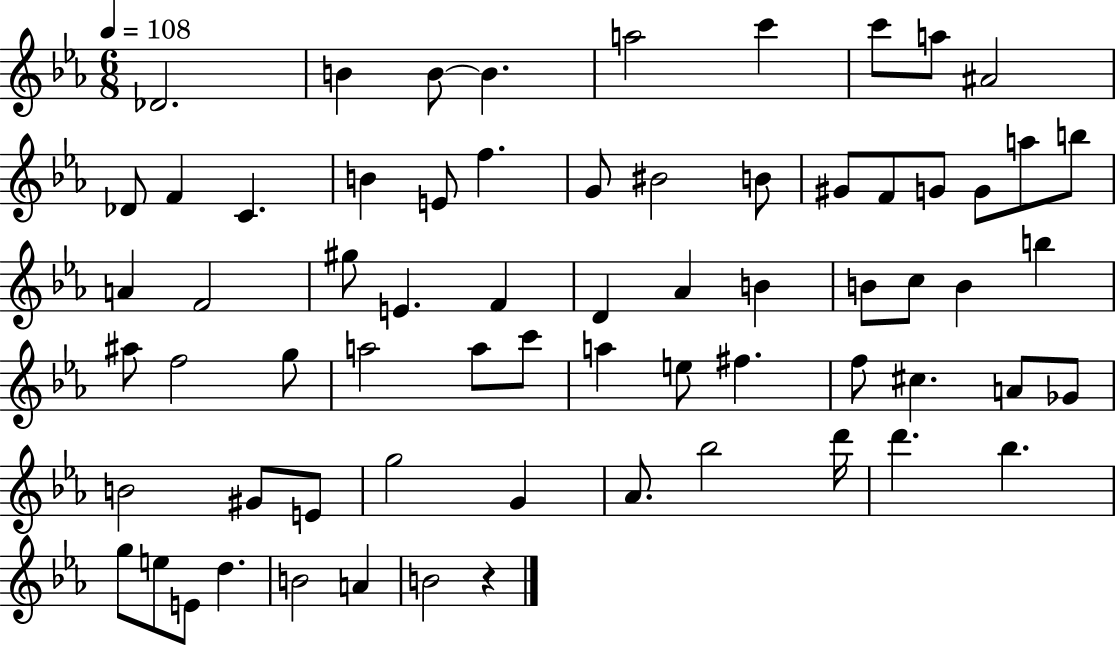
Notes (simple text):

Db4/h. B4/q B4/e B4/q. A5/h C6/q C6/e A5/e A#4/h Db4/e F4/q C4/q. B4/q E4/e F5/q. G4/e B#4/h B4/e G#4/e F4/e G4/e G4/e A5/e B5/e A4/q F4/h G#5/e E4/q. F4/q D4/q Ab4/q B4/q B4/e C5/e B4/q B5/q A#5/e F5/h G5/e A5/h A5/e C6/e A5/q E5/e F#5/q. F5/e C#5/q. A4/e Gb4/e B4/h G#4/e E4/e G5/h G4/q Ab4/e. Bb5/h D6/s D6/q. Bb5/q. G5/e E5/e E4/e D5/q. B4/h A4/q B4/h R/q